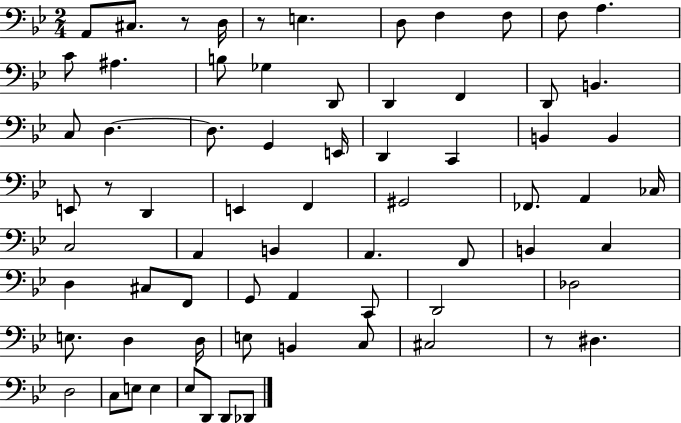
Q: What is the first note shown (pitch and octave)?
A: A2